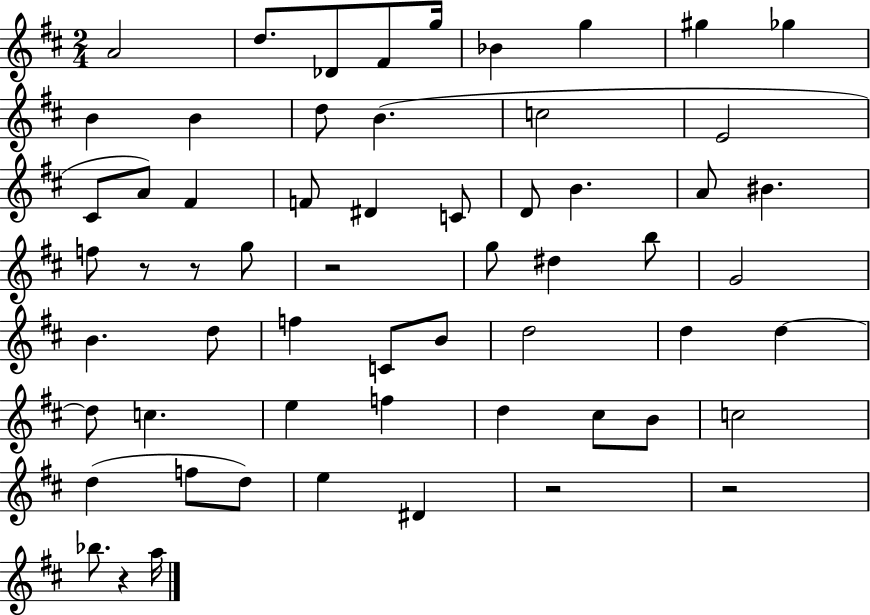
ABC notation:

X:1
T:
M:2/4
L:1/8
K:D
A4 | d3/2 _D F g/2 | _B2 g2 | ^g2 _g2 |
B2 B2 | d (B3 | =c4 | E4 |
C A) F2 | =F ^D2 =C | D B3 | A ^B3 |
=f z z g | z4 | g ^d2 b | G4 |
B3 d | =f2 =C B | d4 | d2 d2- |
d =c3 | e2 =f2 | d2 c B | =c4 |
(d2 =f d) | e2 ^D2 | z4 | z4 |
_b3/2 z2 a/2 |]